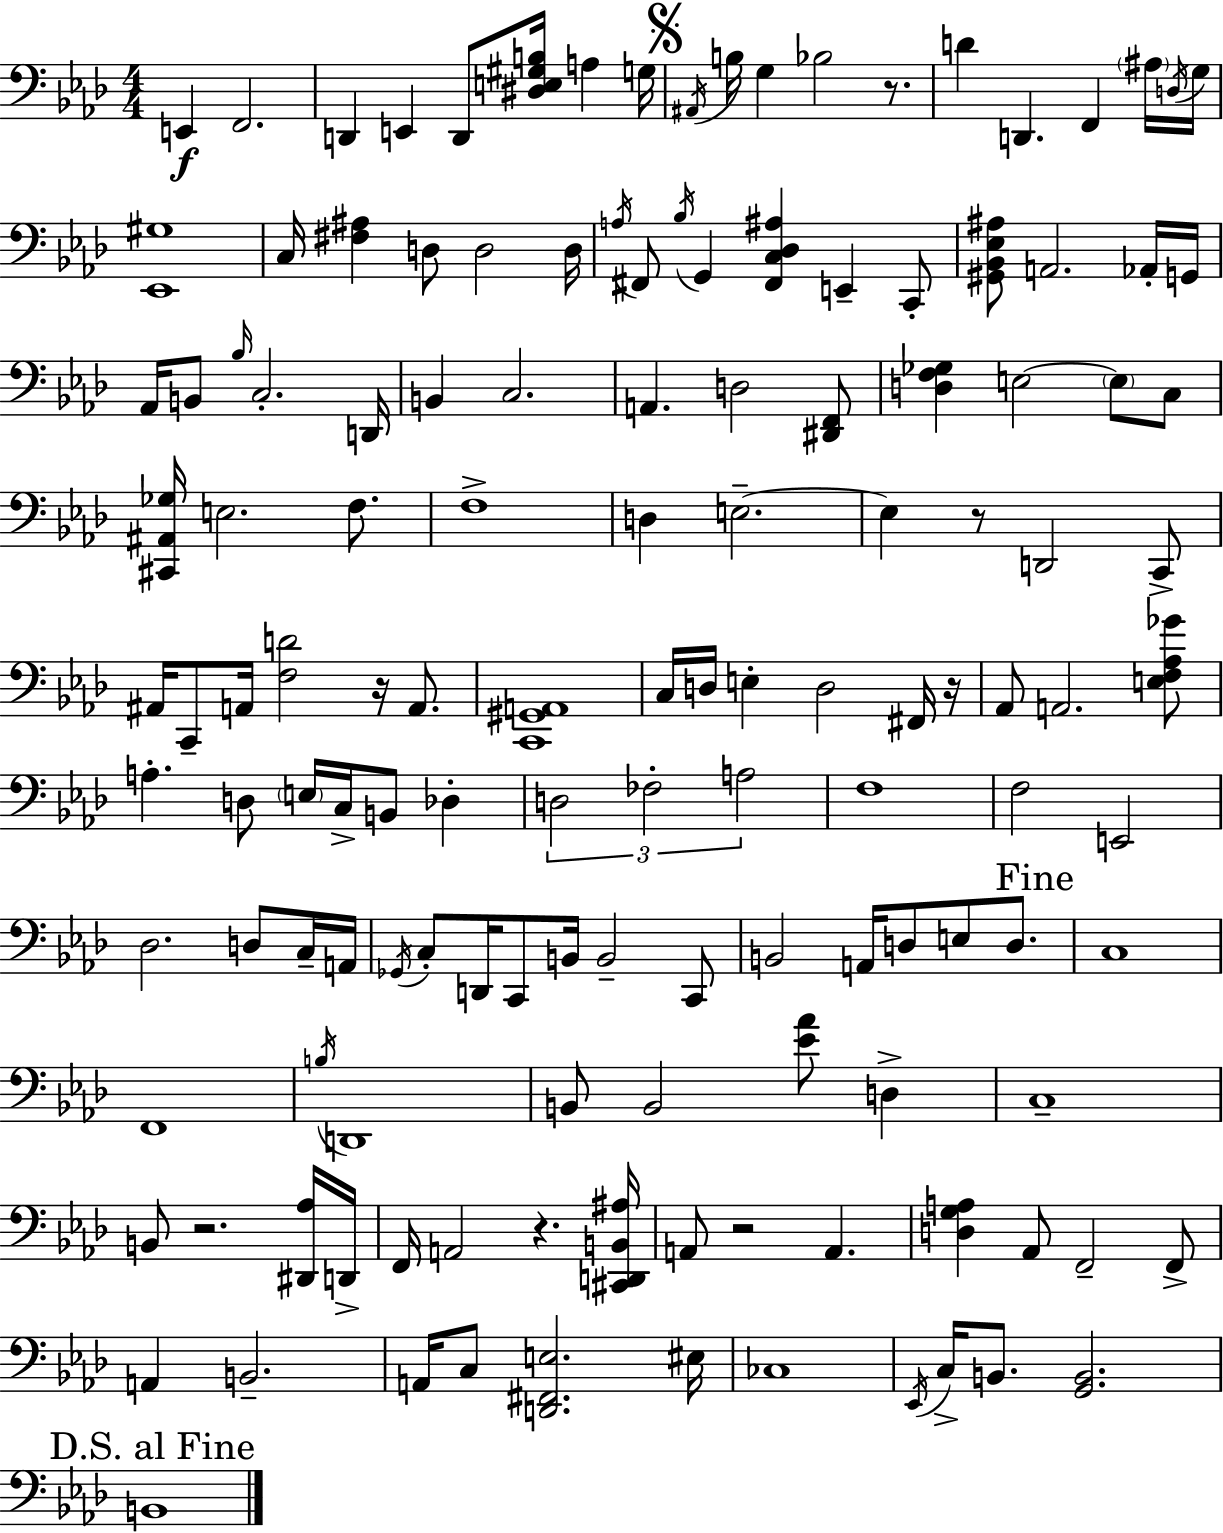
E2/q F2/h. D2/q E2/q D2/e [D#3,E3,G#3,B3]/s A3/q G3/s {A#2/s} B3/s G3/q Bb3/h R/e. D4/q D2/q. F2/q A#3/s {D3/s} G3/s [Eb2,G#3]/w C3/s [F#3,A#3]/q D3/e D3/h D3/s {A3/s} F#2/e {Bb3/s} G2/q [F#2,C3,Db3,A#3]/q E2/q C2/e [G#2,Bb2,Eb3,A#3]/e A2/h. Ab2/s G2/s Ab2/s B2/e {Bb3/s} C3/h. D2/s B2/q C3/h. A2/q. D3/h [D#2,F2]/e [D3,F3,Gb3]/q E3/h E3/e C3/e [C#2,A#2,Gb3]/s E3/h. F3/e. F3/w D3/q E3/h. E3/q R/e D2/h C2/e A#2/s C2/e A2/s [F3,D4]/h R/s A2/e. [C2,G#2,A2]/w C3/s D3/s E3/q D3/h F#2/s R/s Ab2/e A2/h. [E3,F3,Ab3,Gb4]/e A3/q. D3/e E3/s C3/s B2/e Db3/q 3(D3/h Fb3/h A3/h) F3/w F3/h E2/h Db3/h. D3/e C3/s A2/s {Gb2/s} C3/e D2/s C2/e B2/s B2/h C2/e B2/h A2/s D3/e E3/e D3/e. C3/w F2/w {B3/s} D2/w B2/e B2/h [Eb4,Ab4]/e D3/q C3/w B2/e R/h. [D#2,Ab3]/s D2/s F2/s A2/h R/q. [C#2,D2,B2,A#3]/s A2/e R/h A2/q. [D3,G3,A3]/q Ab2/e F2/h F2/e A2/q B2/h. A2/s C3/e [D2,F#2,E3]/h. E#3/s Cb3/w {Eb2/s} C3/s B2/e. [G2,B2]/h. B2/w